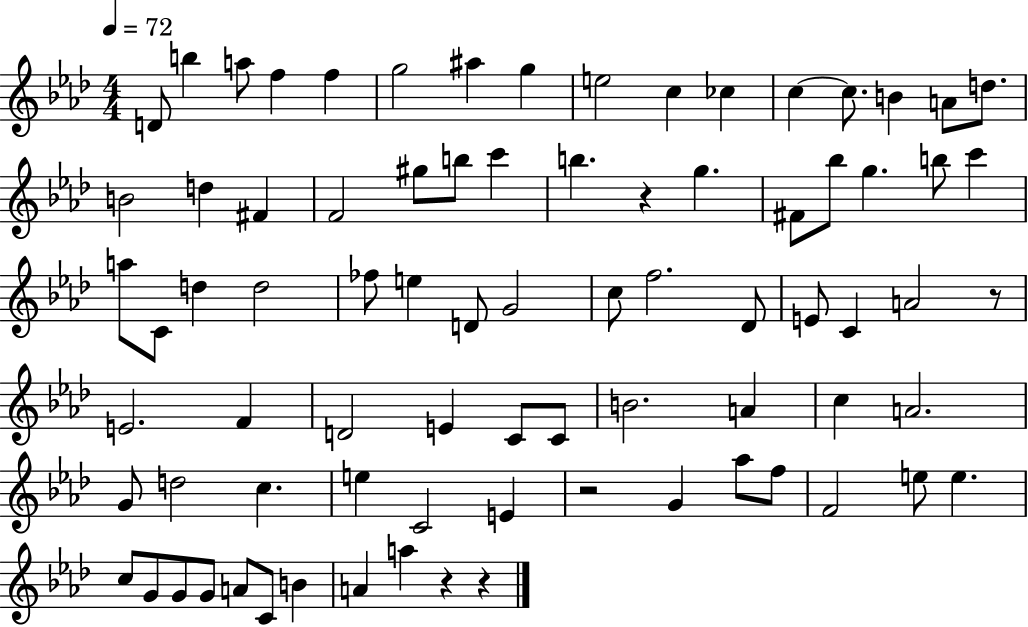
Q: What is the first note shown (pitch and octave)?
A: D4